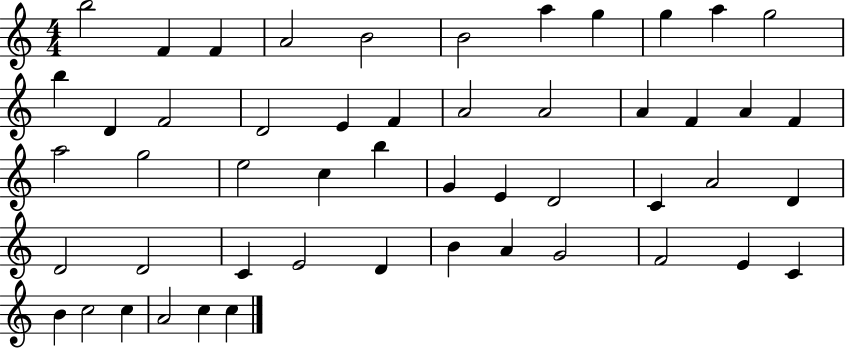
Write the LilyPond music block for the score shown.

{
  \clef treble
  \numericTimeSignature
  \time 4/4
  \key c \major
  b''2 f'4 f'4 | a'2 b'2 | b'2 a''4 g''4 | g''4 a''4 g''2 | \break b''4 d'4 f'2 | d'2 e'4 f'4 | a'2 a'2 | a'4 f'4 a'4 f'4 | \break a''2 g''2 | e''2 c''4 b''4 | g'4 e'4 d'2 | c'4 a'2 d'4 | \break d'2 d'2 | c'4 e'2 d'4 | b'4 a'4 g'2 | f'2 e'4 c'4 | \break b'4 c''2 c''4 | a'2 c''4 c''4 | \bar "|."
}